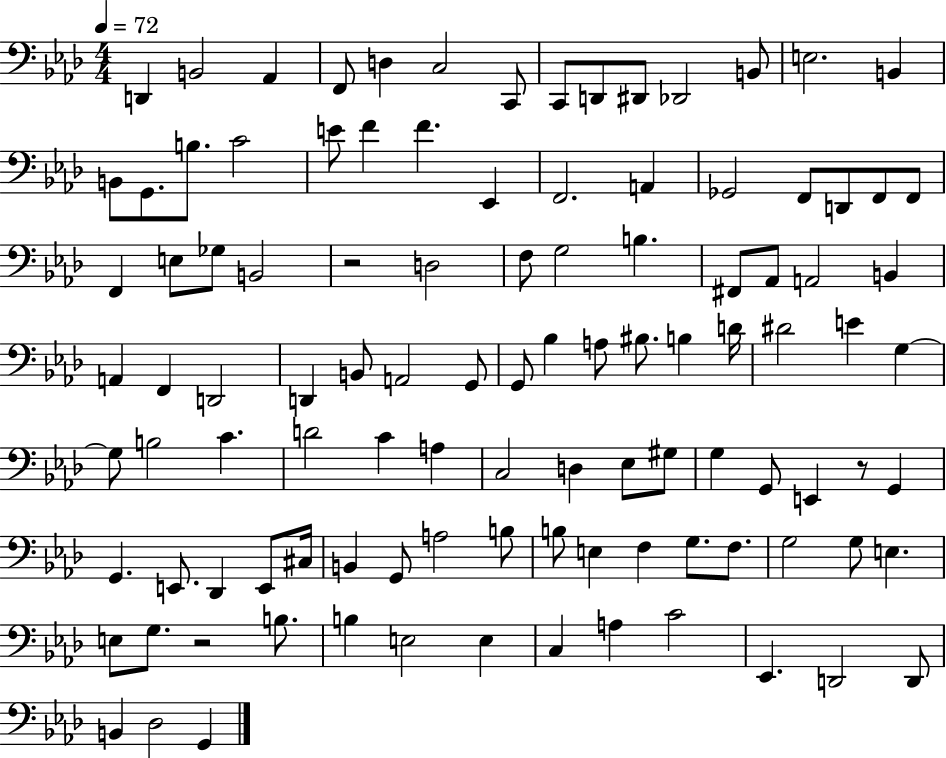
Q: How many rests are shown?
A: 3